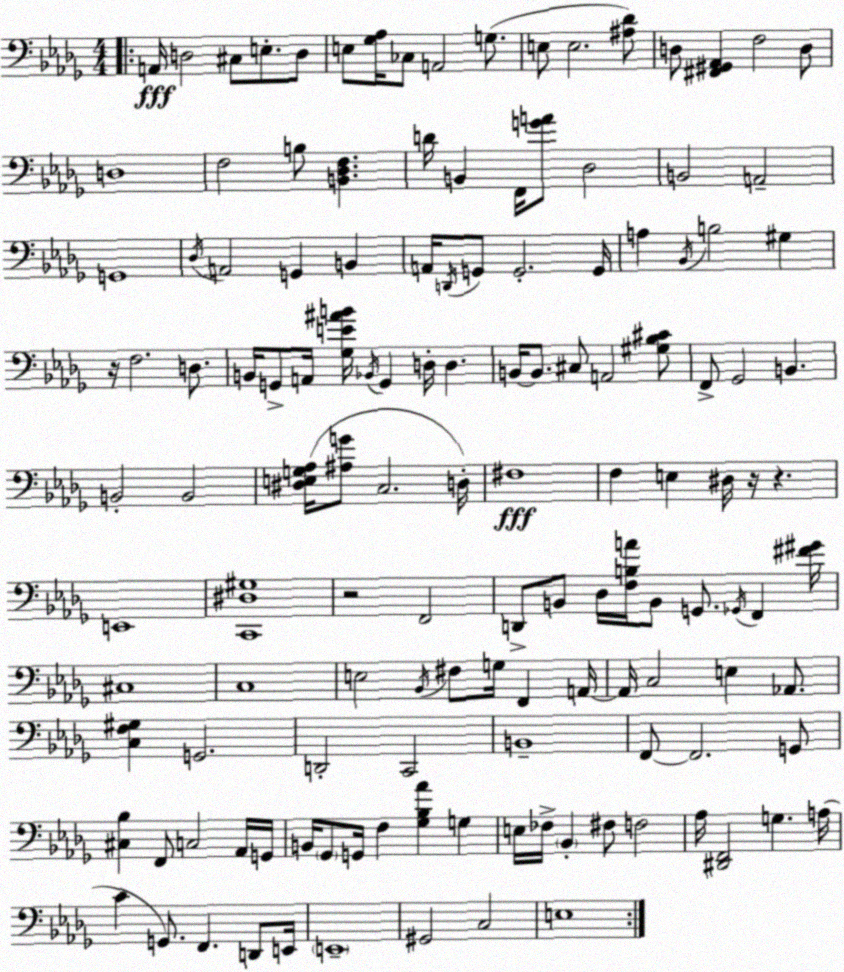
X:1
T:
M:4/4
L:1/8
K:Bbm clef=bass
|: !fff!=A,,/2 =D,4 ^C, .=E,3/2 =D, | =E, [G,A,]/2 _C, =A,,4 (=G,3/2 | =E, =E,6 [^A,D]) | =D, [^F,,^G,,A,,]2 =F,4 =D, |
=D,8 | F,4 =B, [=B,,D,F,]3 | =D/2 =B,,2 F,,/2 [=G=A] _D,4 | =B,,4 !tenuto!=A,,4 |
=G,,8 | {/D,/2} =A,,4 =G,,2 =B,,2 | =A,,/2 {/=D,,/2} =G,, .=G,,6 =G,,/2 | =A,2 {/B,,/2} =B,4 ^G,2 |
z/2 F,6 =D,3/2 | =B,,/2 !accent!=G,, =A,,/2 [_G,=E^A=B]/2 {/_B,,/2} =G,,2 .=D,/2 =D,3 | =B,,/2- =B,,3/2 ^C, =A,,4 [^G,_B,^C] | !accent!F,, G,,4 =B,,3 |
.=B,,4 =B,,4 | ([^D,=E,=G,A,]/2 [^A,=G] C,6 .=D,/2) | !fff!^F,8 | F,2 =E,2 ^D,/2 z/2 z3 |
=E,,8 | [C,,^D,^G,]8 | z4 F,,4 | !accent!=D,, =B,, _D,/2 [F,=B,=A]/2 =B,, =G,,3/2 {/_G,,/2} F,,2 [^F^G]/2 |
^C,8 | C,8 | =E,4 {/B,,/2} ^F, =G,/2 =F,,2 =A,,/2- | =A,,/2 C,4 =E,2 _A,,3/2 |
[C,F,^G,]2 =G,,6 | .=D,,4 C,,4 | !tenuto!=B,,8 | F,,- F,,6 =G,, |
[^C,B,]2 F,, =C,4 A,,/2 =G,,/2 | =B,,/2 G,, =G,,/2 F,2 [_G,_B,A]2 =G,2 | =E,/2 !accent!_F,/2 .B,,2 ^F, =F,4 | A,/2 [^D,,F,,]4 =G,3 (=A,/2 |
C2 =G,,3/2) F,,3 =D,, =E,,/2 | !tenuto!=E,,8 | ^G,,4 C,4 | =E,8 :|